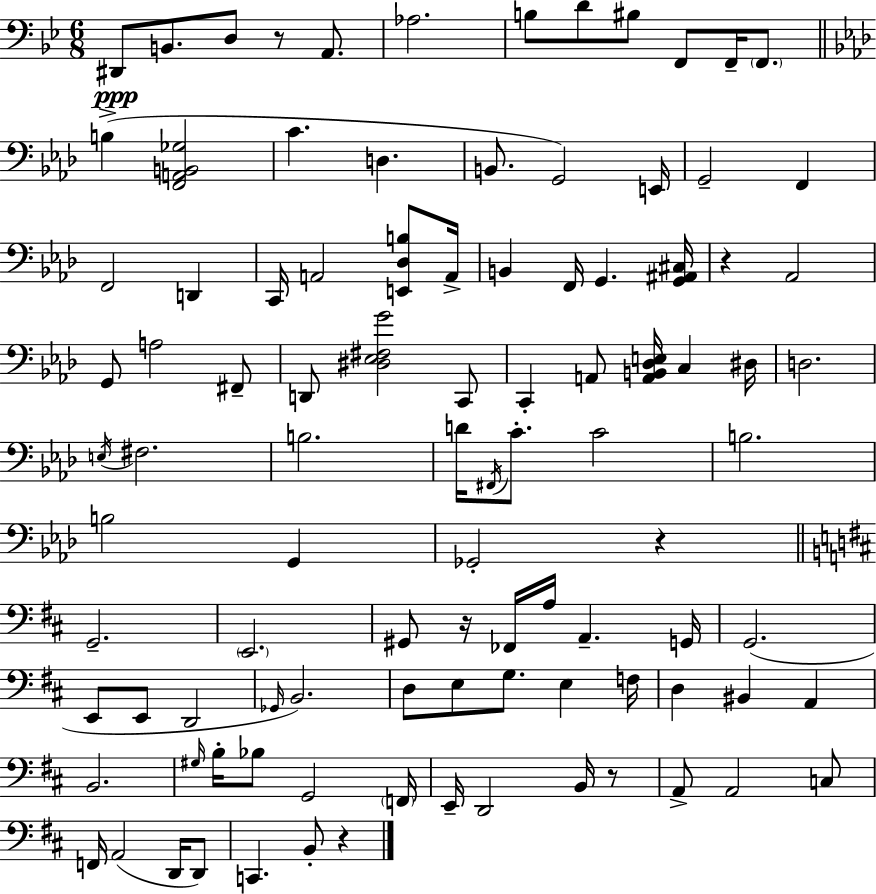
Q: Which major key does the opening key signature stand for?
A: Bb major